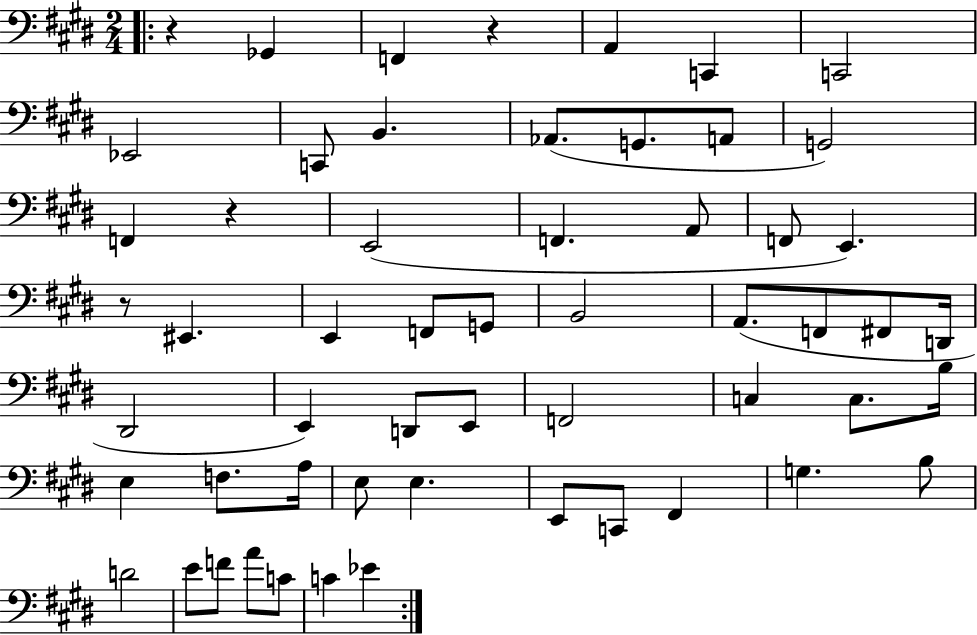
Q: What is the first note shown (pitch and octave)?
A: Gb2